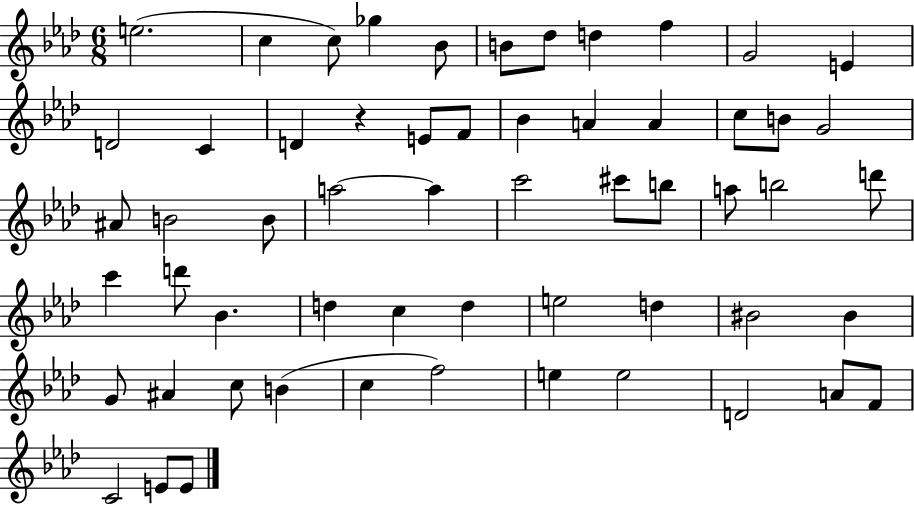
E5/h. C5/q C5/e Gb5/q Bb4/e B4/e Db5/e D5/q F5/q G4/h E4/q D4/h C4/q D4/q R/q E4/e F4/e Bb4/q A4/q A4/q C5/e B4/e G4/h A#4/e B4/h B4/e A5/h A5/q C6/h C#6/e B5/e A5/e B5/h D6/e C6/q D6/e Bb4/q. D5/q C5/q D5/q E5/h D5/q B#4/h B#4/q G4/e A#4/q C5/e B4/q C5/q F5/h E5/q E5/h D4/h A4/e F4/e C4/h E4/e E4/e